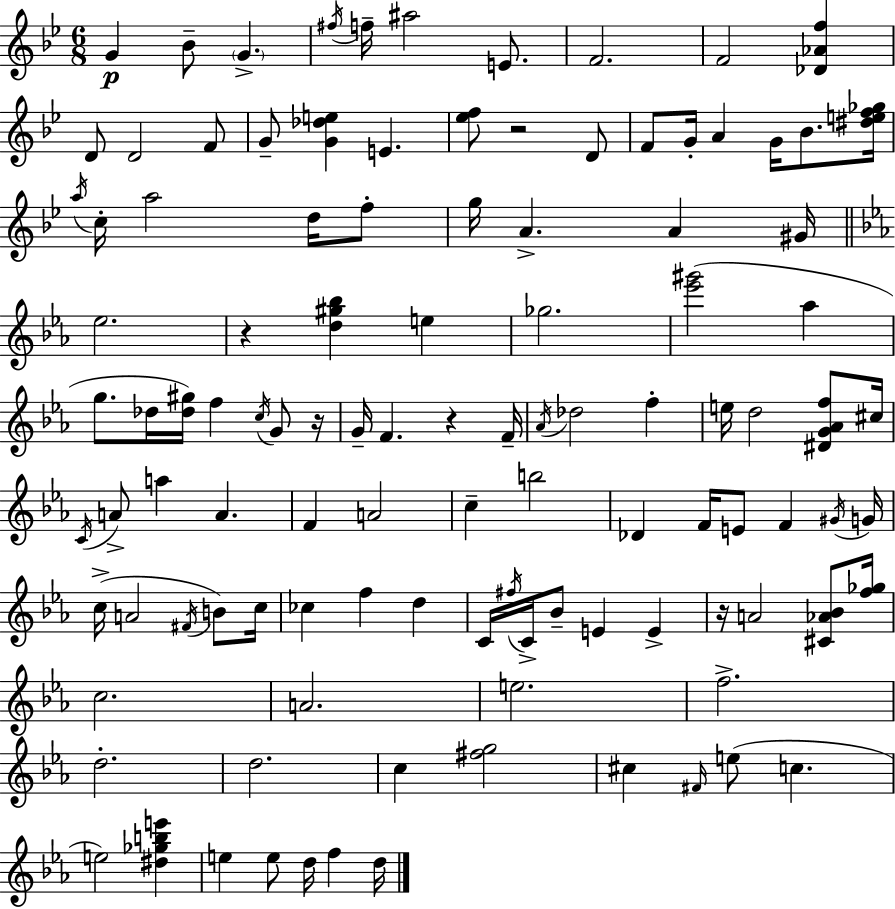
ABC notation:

X:1
T:
M:6/8
L:1/8
K:Bb
!p!G2 !tenuto!B !accent!G3 | {/^f/2} !tenuto!=f/2 ^a4 =E3/2 | F6 | F4 [_D_Af]2 |
D D4 F | !tenuto!G [G_d=e]2 =E3 | [ef] z4 D | F .G/2 A2 G/2 B3/2 [^d=ef_g]/2 |
{/a/2} .c/2 a4 d/2 .f | g/2 !accent!A3 A2 ^G/2 ||
K:Eb
e6 | z2 [d^gb]2 =e2 | _g6 | ([e'^g']4 a2 |
g3/2 _d/2 [_d^g]/2) f2 {/c/2} =G z/2 | !tenuto!G/2 F3 z2 !tenuto!F/2 | {/A/2} _d4 .f2 | =e/2 d4 [^DGAf] ^c/2 |
{/C/2} !accent!=A =a2 =A3 | F2 =A4 | !tenuto!c2 =b4 | _D2 F/2 =E F2 {/^G/2} =G/2 |
(!accent!c/2 =A4 {/^F/2} =B) c/2 | _c2 f2 d2 | C/2 {/^f/2} !accent!C/2 !tenuto!B =E2 !accent!=E2 | z/2 =A4 [^C_AB] [f_g]/2 |
c6 | =A6 | =e6 | !accent!f6 |
.d6 | d6 | c2 [^fg]4 | ^c2 {^F/2} (=e =c3 |
=e4) [^d_g=b=e']2 | =e2 =e d/2 f2 d/2 |]